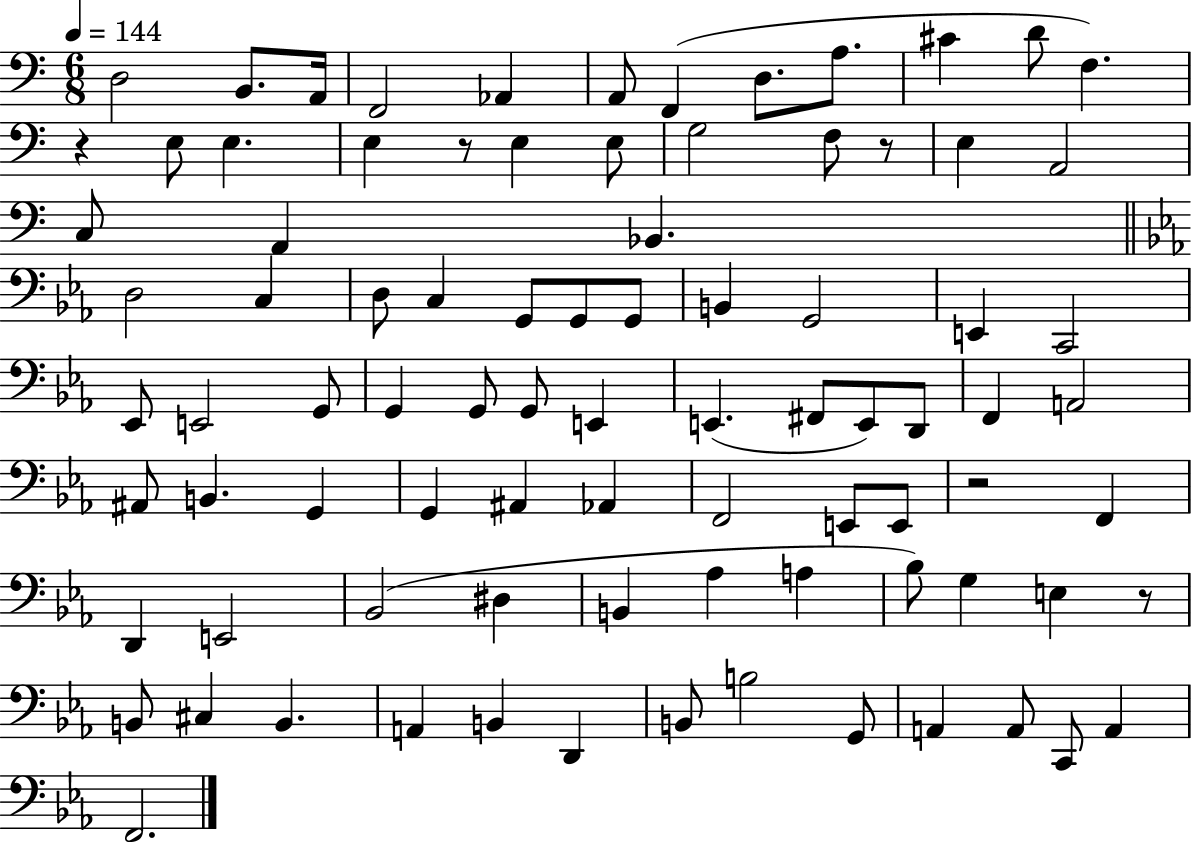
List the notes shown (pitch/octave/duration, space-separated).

D3/h B2/e. A2/s F2/h Ab2/q A2/e F2/q D3/e. A3/e. C#4/q D4/e F3/q. R/q E3/e E3/q. E3/q R/e E3/q E3/e G3/h F3/e R/e E3/q A2/h C3/e A2/q Bb2/q. D3/h C3/q D3/e C3/q G2/e G2/e G2/e B2/q G2/h E2/q C2/h Eb2/e E2/h G2/e G2/q G2/e G2/e E2/q E2/q. F#2/e E2/e D2/e F2/q A2/h A#2/e B2/q. G2/q G2/q A#2/q Ab2/q F2/h E2/e E2/e R/h F2/q D2/q E2/h Bb2/h D#3/q B2/q Ab3/q A3/q Bb3/e G3/q E3/q R/e B2/e C#3/q B2/q. A2/q B2/q D2/q B2/e B3/h G2/e A2/q A2/e C2/e A2/q F2/h.